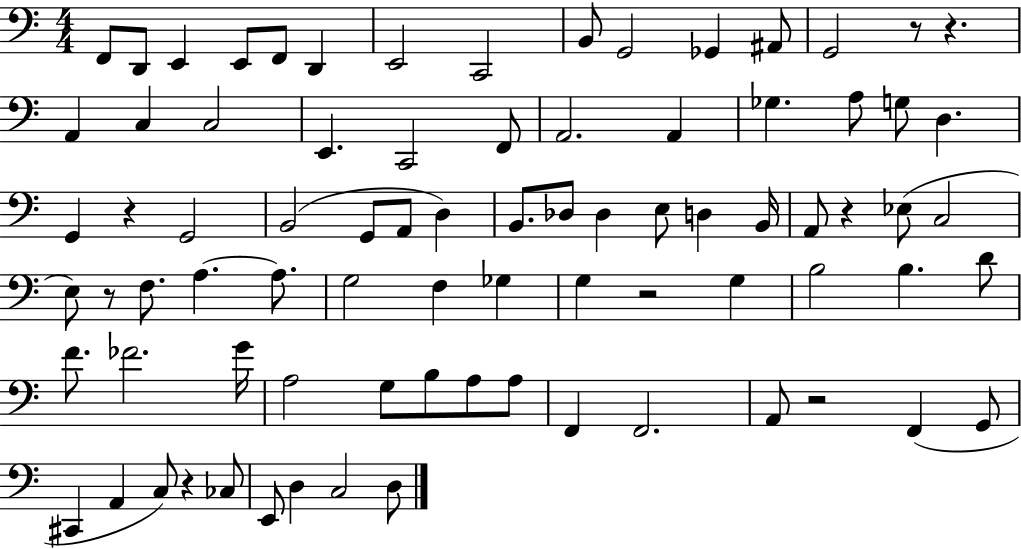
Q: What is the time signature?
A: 4/4